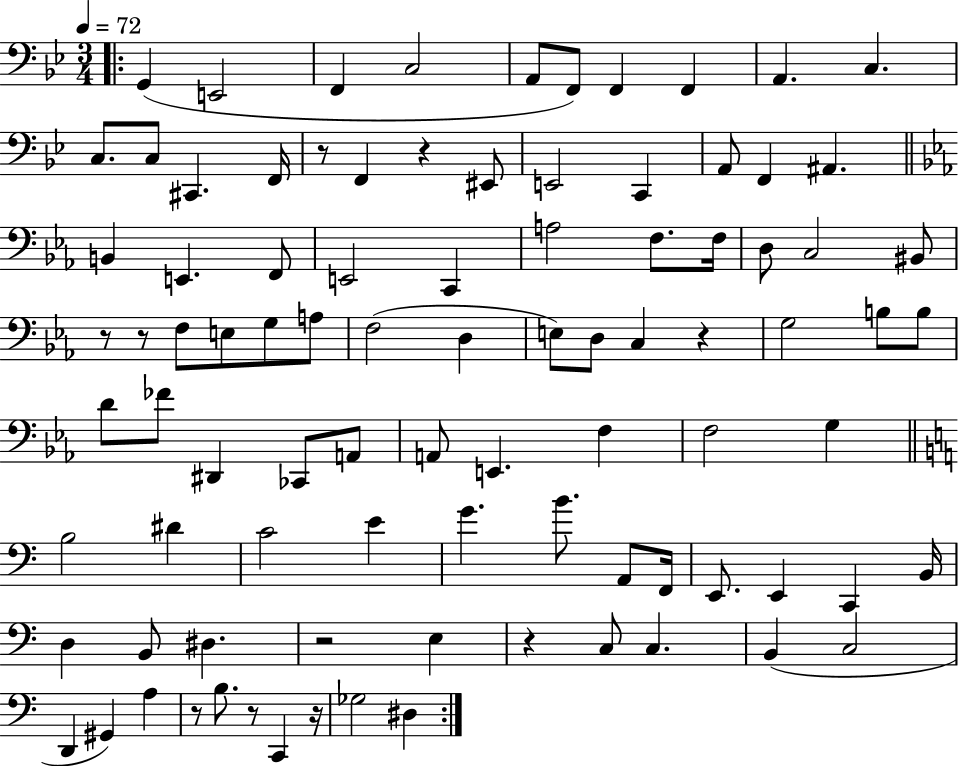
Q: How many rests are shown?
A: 10